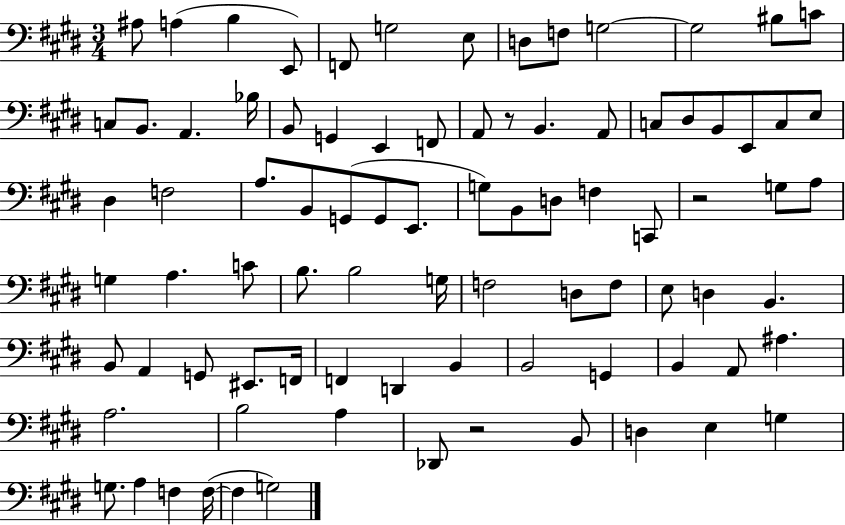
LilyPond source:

{
  \clef bass
  \numericTimeSignature
  \time 3/4
  \key e \major
  ais8 a4( b4 e,8) | f,8 g2 e8 | d8 f8 g2~ | g2 bis8 c'8 | \break c8 b,8. a,4. bes16 | b,8 g,4 e,4 f,8 | a,8 r8 b,4. a,8 | c8 dis8 b,8 e,8 c8 e8 | \break dis4 f2 | a8. b,8 g,8( g,8 e,8. | g8) b,8 d8 f4 c,8 | r2 g8 a8 | \break g4 a4. c'8 | b8. b2 g16 | f2 d8 f8 | e8 d4 b,4. | \break b,8 a,4 g,8 eis,8. f,16 | f,4 d,4 b,4 | b,2 g,4 | b,4 a,8 ais4. | \break a2. | b2 a4 | des,8 r2 b,8 | d4 e4 g4 | \break g8. a4 f4 f16~( | f4 g2) | \bar "|."
}